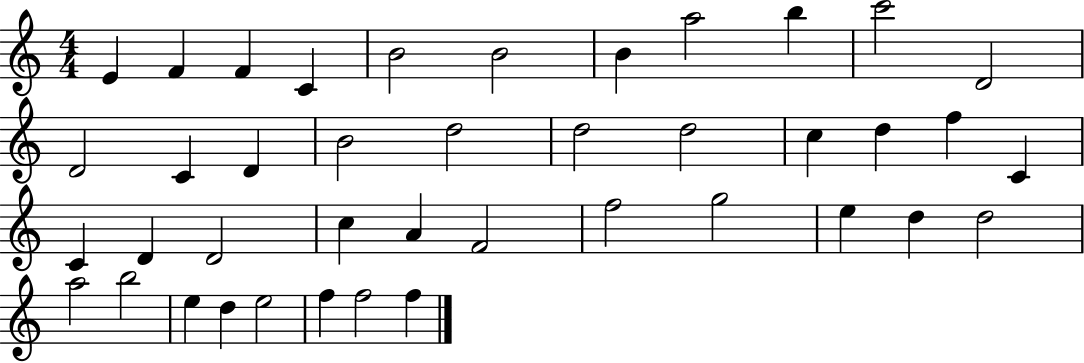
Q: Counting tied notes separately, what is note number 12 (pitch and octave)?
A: D4